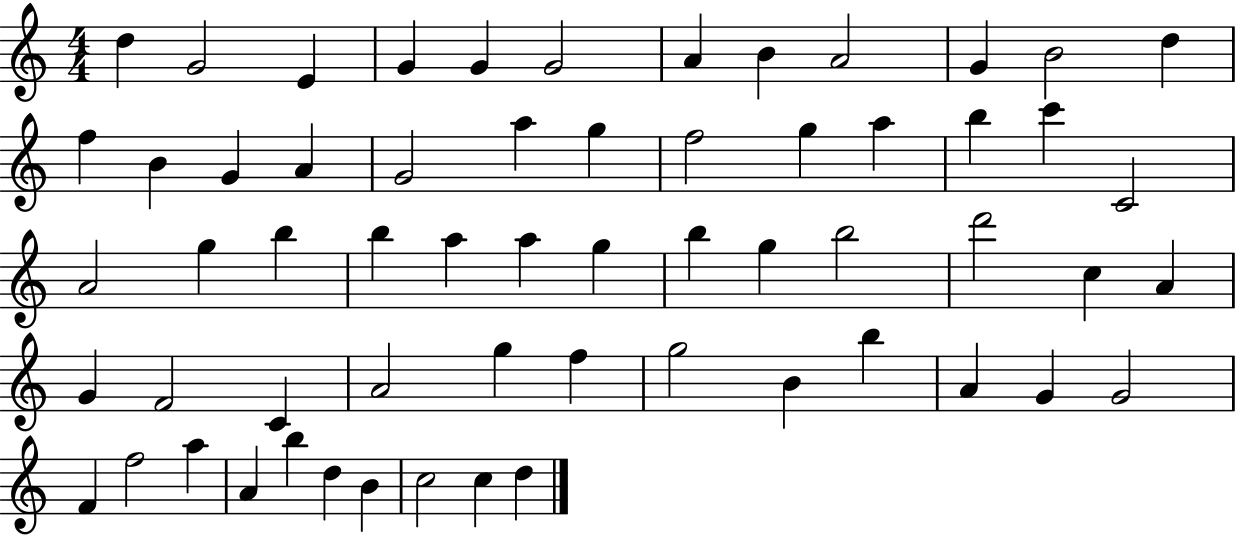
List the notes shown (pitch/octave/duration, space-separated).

D5/q G4/h E4/q G4/q G4/q G4/h A4/q B4/q A4/h G4/q B4/h D5/q F5/q B4/q G4/q A4/q G4/h A5/q G5/q F5/h G5/q A5/q B5/q C6/q C4/h A4/h G5/q B5/q B5/q A5/q A5/q G5/q B5/q G5/q B5/h D6/h C5/q A4/q G4/q F4/h C4/q A4/h G5/q F5/q G5/h B4/q B5/q A4/q G4/q G4/h F4/q F5/h A5/q A4/q B5/q D5/q B4/q C5/h C5/q D5/q